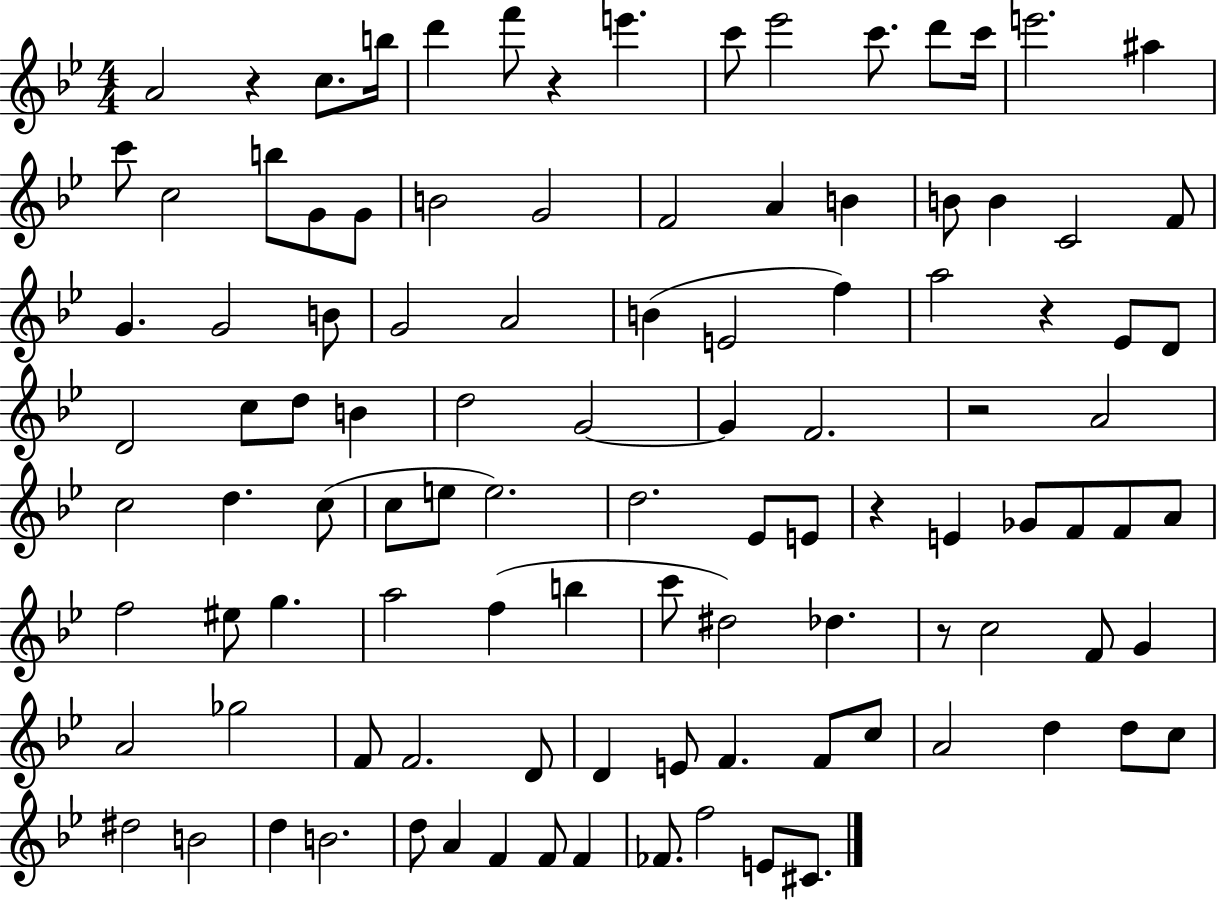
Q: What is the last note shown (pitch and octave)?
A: C#4